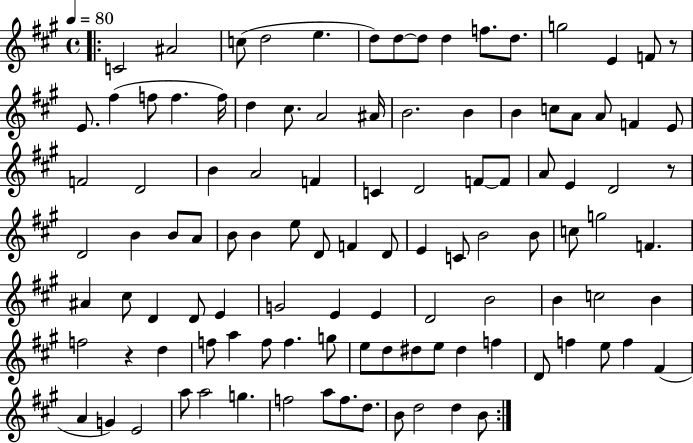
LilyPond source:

{
  \clef treble
  \time 4/4
  \defaultTimeSignature
  \key a \major
  \tempo 4 = 80
  \repeat volta 2 { \bar ".|:" c'2 ais'2 | c''8( d''2 e''4. | d''8) d''8~ d''8 d''4 f''8. d''8. | g''2 e'4 f'8 r8 | \break e'8. fis''4( f''8 f''4. f''16) | d''4 cis''8. a'2 ais'16 | b'2. b'4 | b'4 c''8 a'8 a'8 f'4 e'8 | \break f'2 d'2 | b'4 a'2 f'4 | c'4 d'2 f'8~ f'8 | a'8 e'4 d'2 r8 | \break d'2 b'4 b'8 a'8 | b'8 b'4 e''8 d'8 f'4 d'8 | e'4 c'8 b'2 b'8 | c''8 g''2 f'4. | \break ais'4 cis''8 d'4 d'8 e'4 | g'2 e'4 e'4 | d'2 b'2 | b'4 c''2 b'4 | \break f''2 r4 d''4 | f''8 a''4 f''8 f''4. g''8 | e''8 d''8 dis''8 e''8 dis''4 f''4 | d'8 f''4 e''8 f''4 fis'4( | \break a'4 g'4) e'2 | a''8 a''2 g''4. | f''2 a''8 f''8. d''8. | b'8 d''2 d''4 b'8 | \break }
}